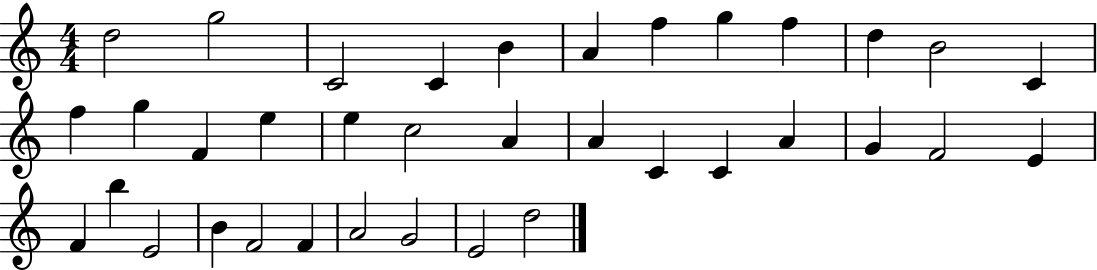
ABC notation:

X:1
T:
M:4/4
L:1/8
K:C
d4 g4 | C4 C2 B2 | A2 f2 g2 f2 | d2 B4 C2 |
f2 g2 F2 e2 | e2 c4 A2 | A2 C2 C2 A2 | G2 F4 E2 |
F2 b2 E4 | B2 F4 F2 | A4 G4 | E4 d4 |]